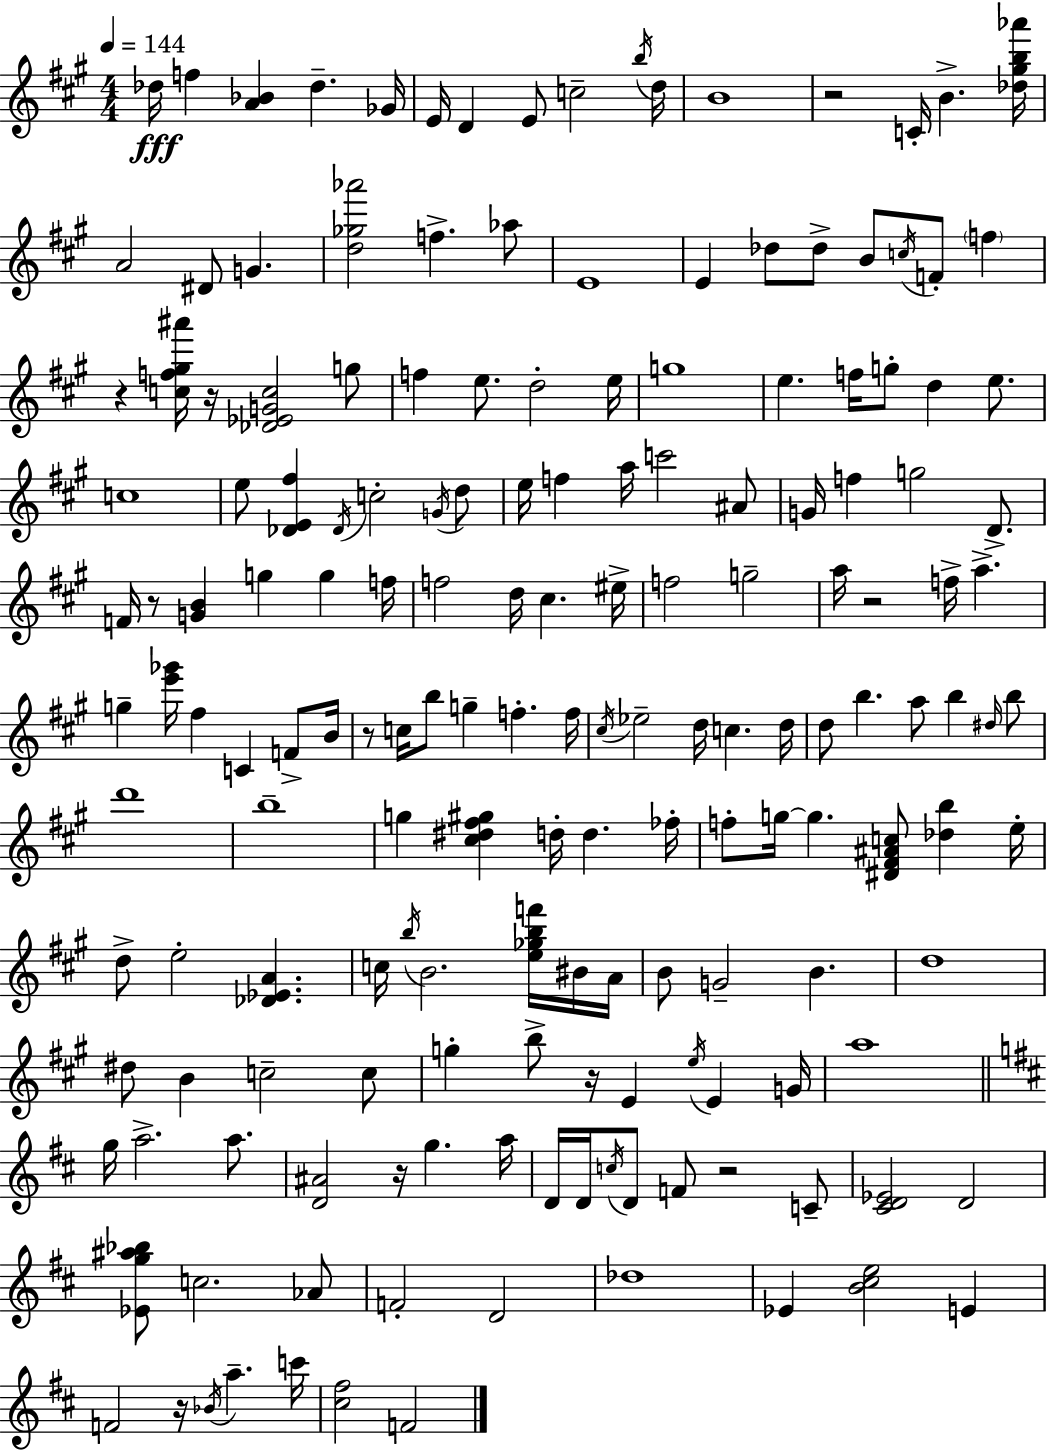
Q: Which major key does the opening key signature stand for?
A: A major